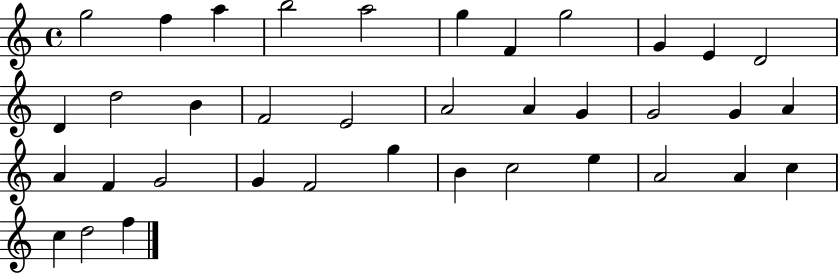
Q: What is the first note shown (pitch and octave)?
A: G5